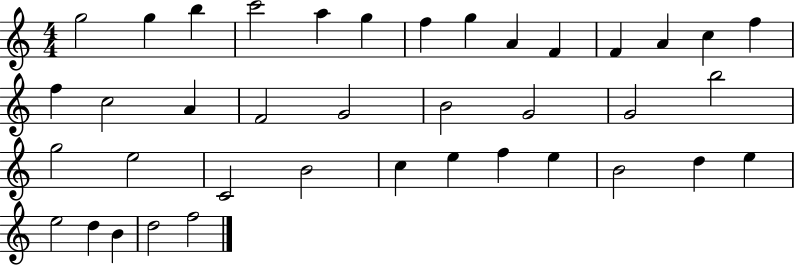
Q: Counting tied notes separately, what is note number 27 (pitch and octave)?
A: B4